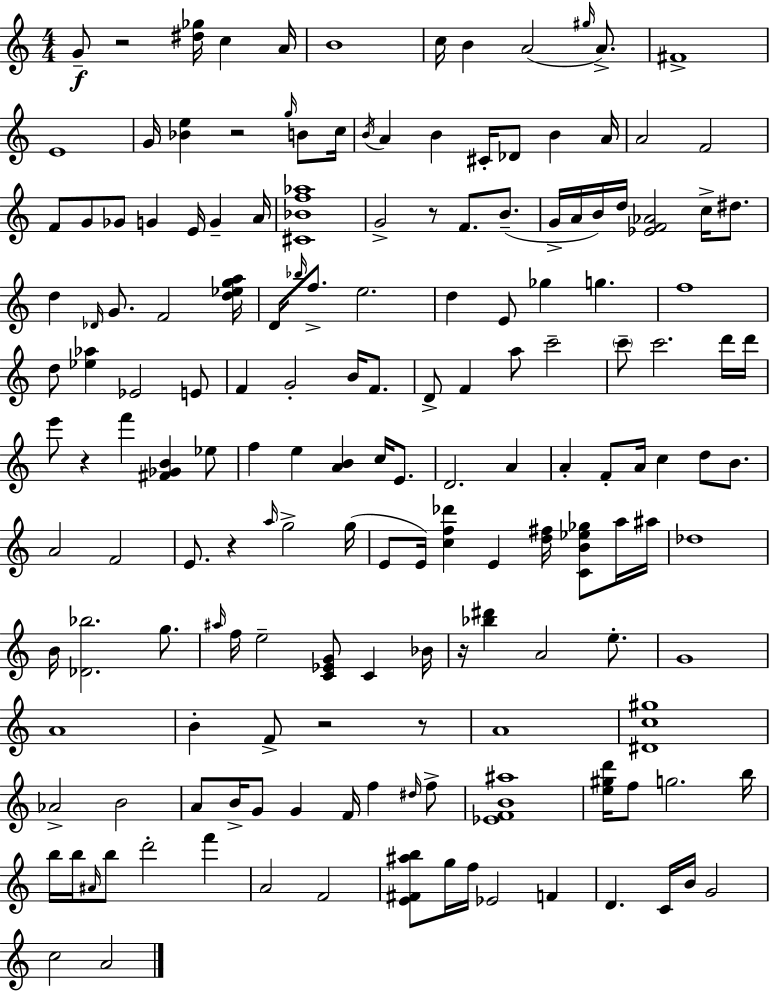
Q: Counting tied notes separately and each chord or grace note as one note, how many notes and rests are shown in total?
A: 166